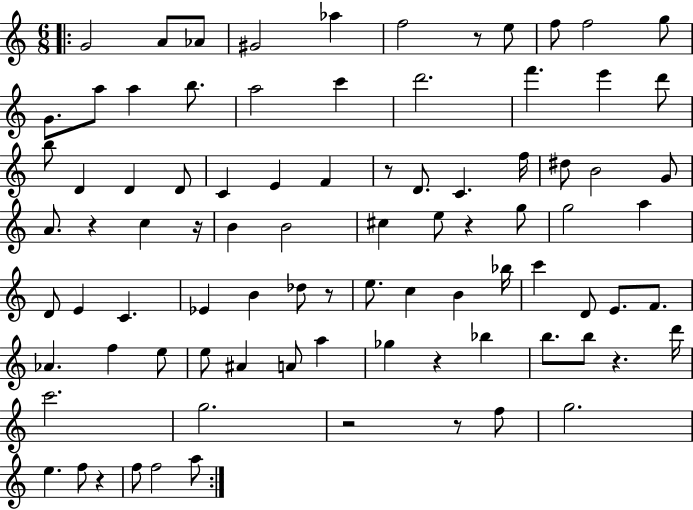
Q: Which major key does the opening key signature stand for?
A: C major